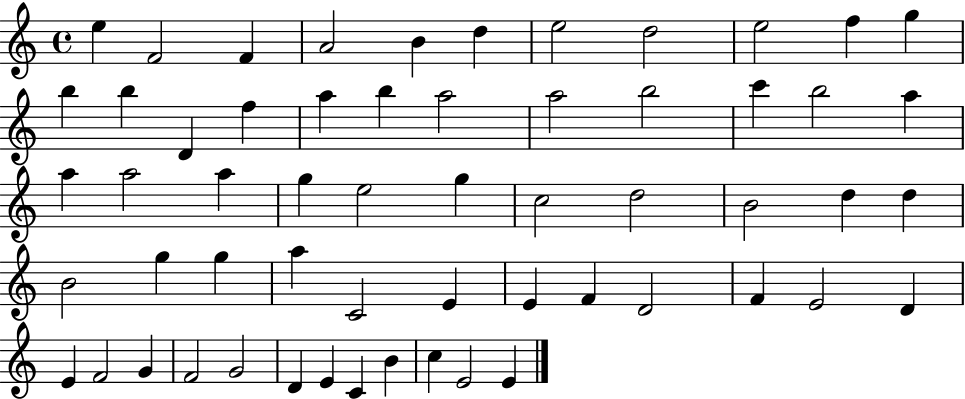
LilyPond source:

{
  \clef treble
  \time 4/4
  \defaultTimeSignature
  \key c \major
  e''4 f'2 f'4 | a'2 b'4 d''4 | e''2 d''2 | e''2 f''4 g''4 | \break b''4 b''4 d'4 f''4 | a''4 b''4 a''2 | a''2 b''2 | c'''4 b''2 a''4 | \break a''4 a''2 a''4 | g''4 e''2 g''4 | c''2 d''2 | b'2 d''4 d''4 | \break b'2 g''4 g''4 | a''4 c'2 e'4 | e'4 f'4 d'2 | f'4 e'2 d'4 | \break e'4 f'2 g'4 | f'2 g'2 | d'4 e'4 c'4 b'4 | c''4 e'2 e'4 | \break \bar "|."
}